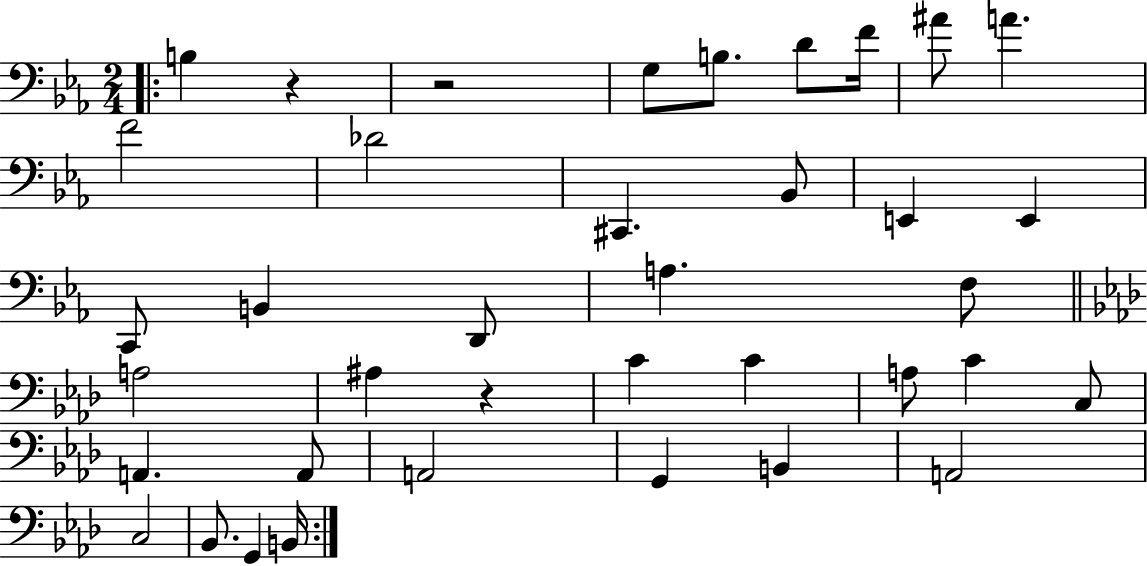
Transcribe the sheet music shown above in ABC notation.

X:1
T:
M:2/4
L:1/8
K:Eb clef=bass
|: =B,2 z2 | z4 | G, =B,3/2 D F/2 | ^A =A3 |
F4 | _D4 | ^C,,3 B,, | =E,,2 =E,,2 |
C,, =B,,2 D,, | =A,3 F, ||
K:Ab clef=bass
=A,4 | ^A,2 z2 | C2 C2 | =A, C2 C, |
=A,,3 =A,, | =A,,4 | G,,2 =B,,2 | =A,,4 |
C,4 | B,,3/2 G,,2 =B,,/2 :|